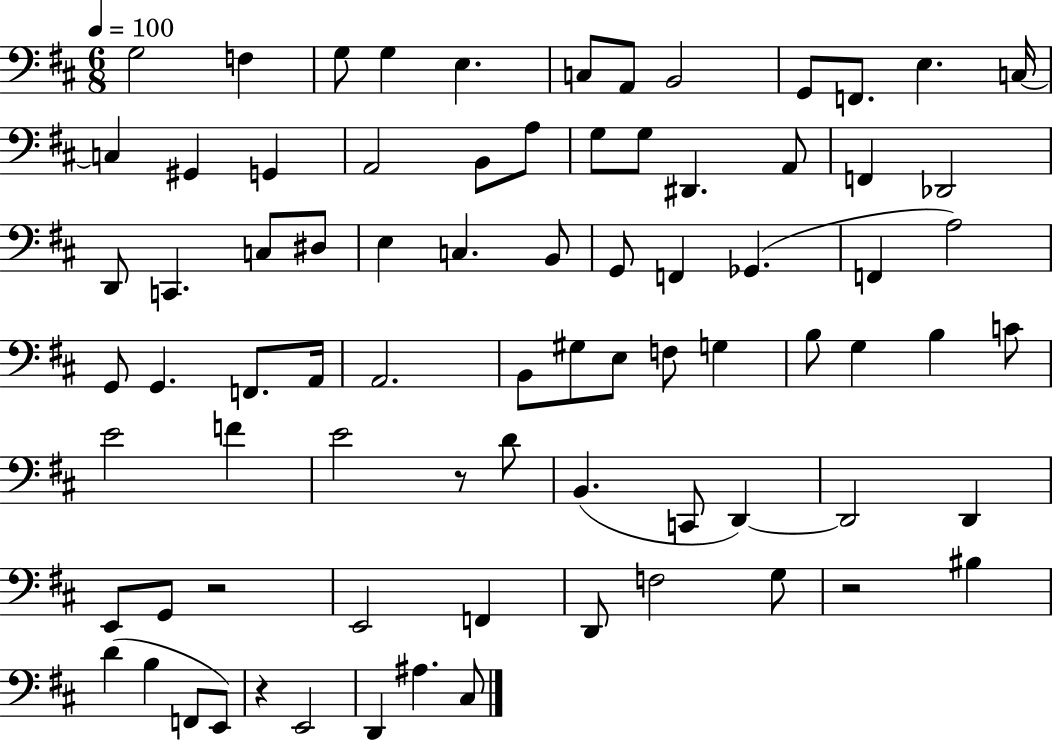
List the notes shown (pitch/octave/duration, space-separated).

G3/h F3/q G3/e G3/q E3/q. C3/e A2/e B2/h G2/e F2/e. E3/q. C3/s C3/q G#2/q G2/q A2/h B2/e A3/e G3/e G3/e D#2/q. A2/e F2/q Db2/h D2/e C2/q. C3/e D#3/e E3/q C3/q. B2/e G2/e F2/q Gb2/q. F2/q A3/h G2/e G2/q. F2/e. A2/s A2/h. B2/e G#3/e E3/e F3/e G3/q B3/e G3/q B3/q C4/e E4/h F4/q E4/h R/e D4/e B2/q. C2/e D2/q D2/h D2/q E2/e G2/e R/h E2/h F2/q D2/e F3/h G3/e R/h B#3/q D4/q B3/q F2/e E2/e R/q E2/h D2/q A#3/q. C#3/e